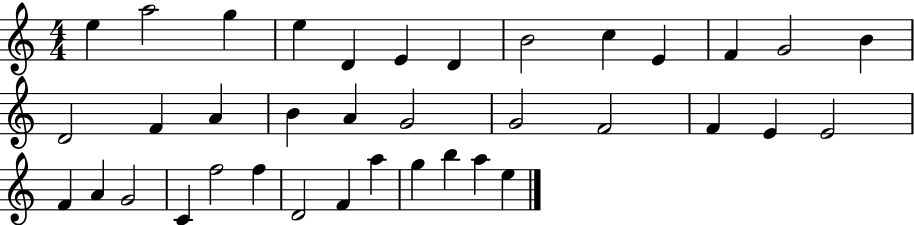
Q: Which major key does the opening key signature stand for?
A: C major